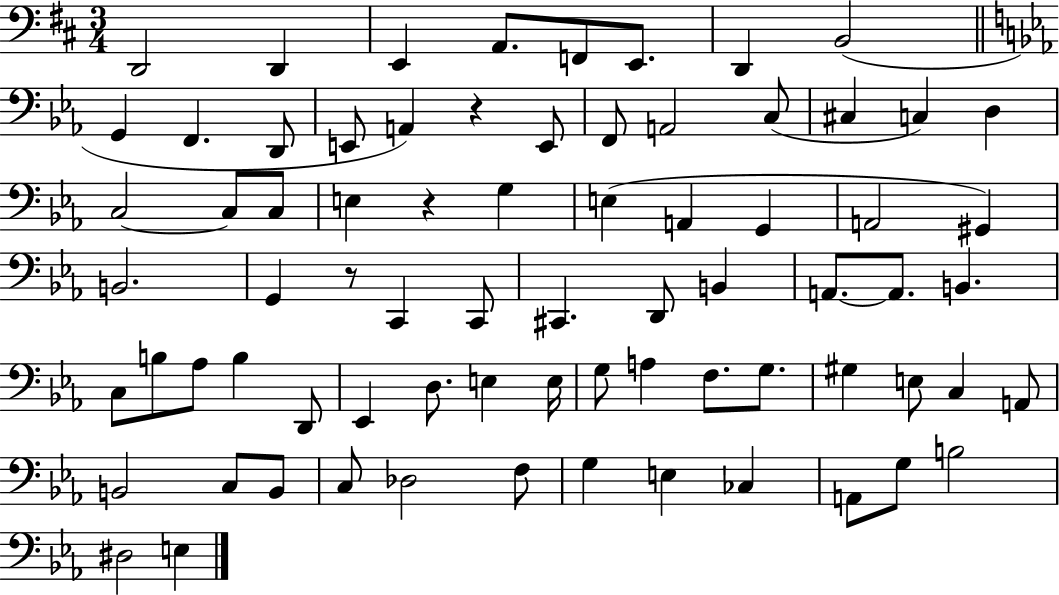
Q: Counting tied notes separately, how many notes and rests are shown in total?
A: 74